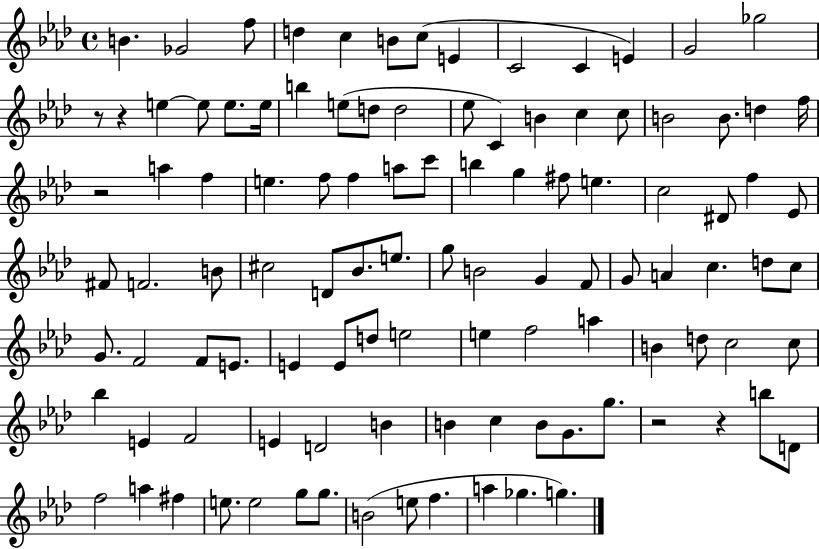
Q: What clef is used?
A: treble